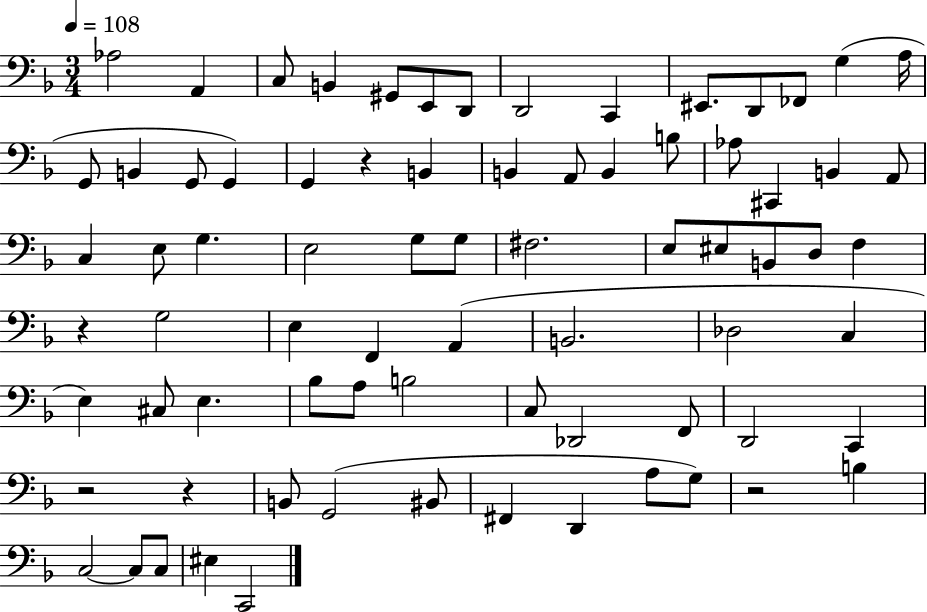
{
  \clef bass
  \numericTimeSignature
  \time 3/4
  \key f \major
  \tempo 4 = 108
  aes2 a,4 | c8 b,4 gis,8 e,8 d,8 | d,2 c,4 | eis,8. d,8 fes,8 g4( a16 | \break g,8 b,4 g,8 g,4) | g,4 r4 b,4 | b,4 a,8 b,4 b8 | aes8 cis,4 b,4 a,8 | \break c4 e8 g4. | e2 g8 g8 | fis2. | e8 eis8 b,8 d8 f4 | \break r4 g2 | e4 f,4 a,4( | b,2. | des2 c4 | \break e4) cis8 e4. | bes8 a8 b2 | c8 des,2 f,8 | d,2 c,4 | \break r2 r4 | b,8 g,2( bis,8 | fis,4 d,4 a8 g8) | r2 b4 | \break c2~ c8 c8 | eis4 c,2 | \bar "|."
}